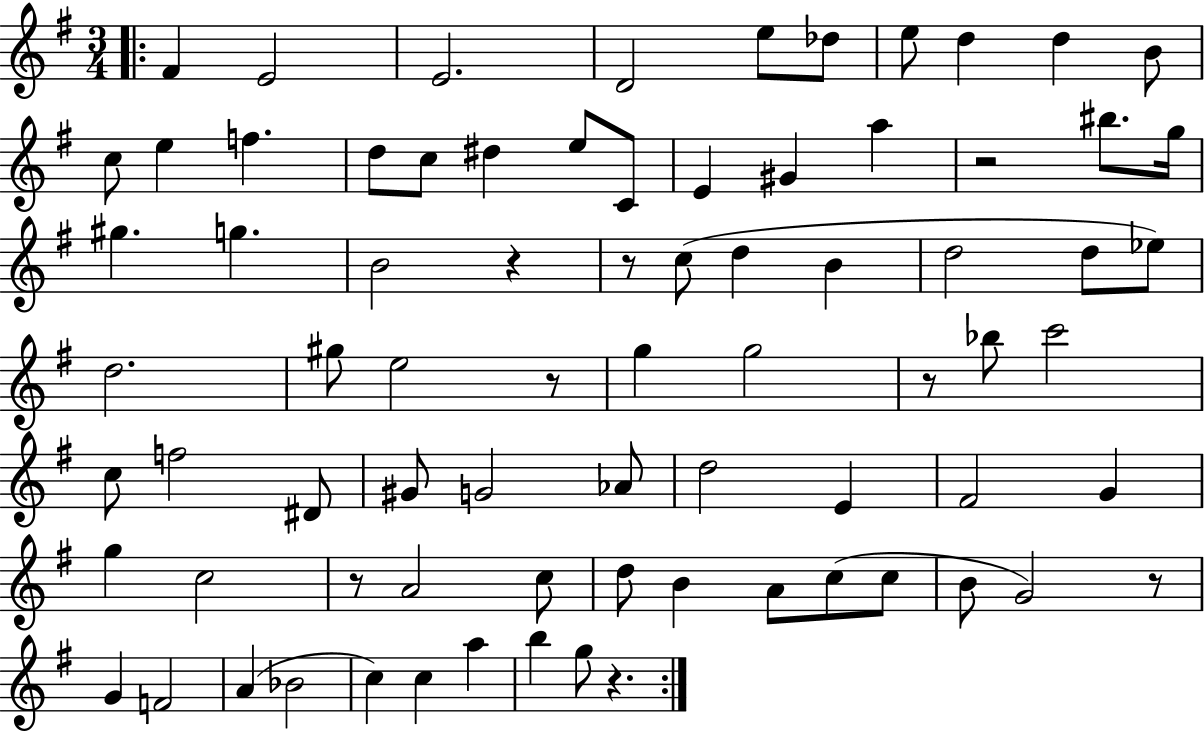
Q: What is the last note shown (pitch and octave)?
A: G5